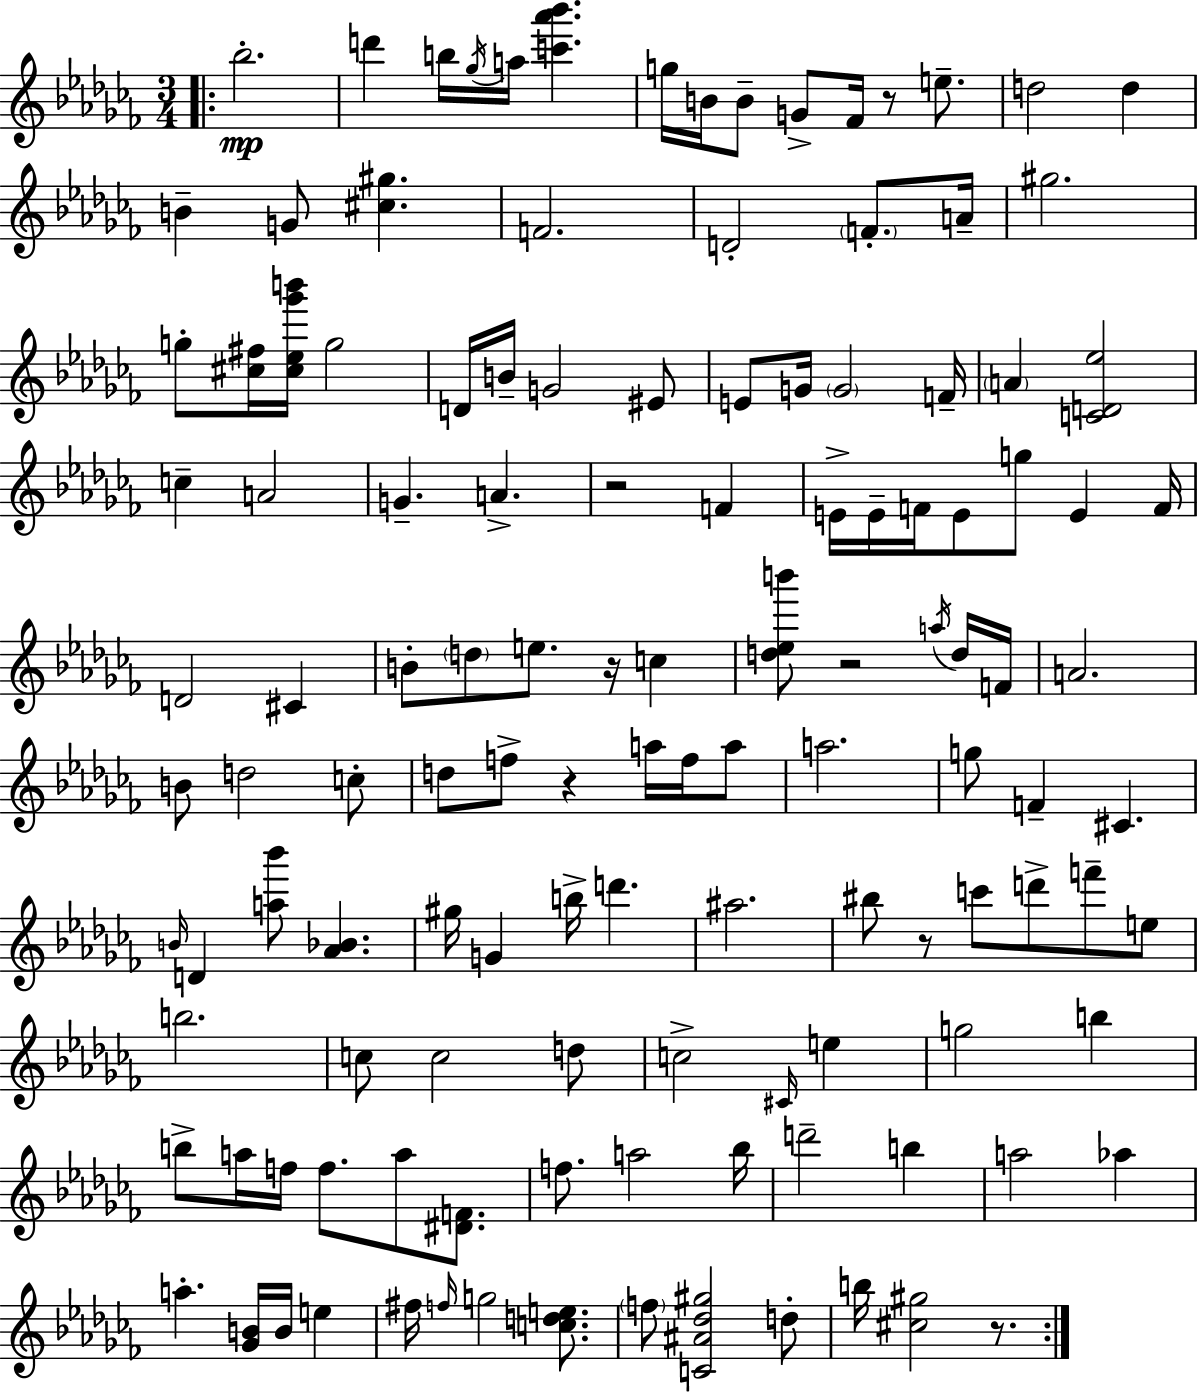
Bb5/h. D6/q B5/s {Gb5/s} A5/s [C6,Ab6,Bb6]/q. G5/s B4/s B4/e G4/e Fb4/s R/e E5/e. D5/h D5/q B4/q G4/e [C#5,G#5]/q. F4/h. D4/h F4/e. A4/s G#5/h. G5/e [C#5,F#5]/s [C#5,Eb5,Gb6,B6]/s G5/h D4/s B4/s G4/h E#4/e E4/e G4/s G4/h F4/s A4/q [C4,D4,Eb5]/h C5/q A4/h G4/q. A4/q. R/h F4/q E4/s E4/s F4/s E4/e G5/e E4/q F4/s D4/h C#4/q B4/e D5/e E5/e. R/s C5/q [D5,Eb5,B6]/e R/h {A5/s} D5/s F4/s A4/h. B4/e D5/h C5/e D5/e F5/e R/q A5/s F5/s A5/e A5/h. G5/e F4/q C#4/q. {B4/s} D4/q [A5,Bb6]/e [Ab4,Bb4]/q. G#5/s G4/q B5/s D6/q. A#5/h. B#5/e R/e C6/e D6/e F6/e E5/e B5/h. C5/e C5/h D5/e C5/h {C#4/s} E5/q G5/h B5/q B5/e A5/s F5/s F5/e. A5/e [D#4,F4]/e. F5/e. A5/h Bb5/s D6/h B5/q A5/h Ab5/q A5/q. [Gb4,B4]/s B4/s E5/q F#5/s {F5/s} G5/h [C5,D5,E5]/e. F5/e [C4,A#4,Db5,G#5]/h D5/e B5/s [C#5,G#5]/h R/e.